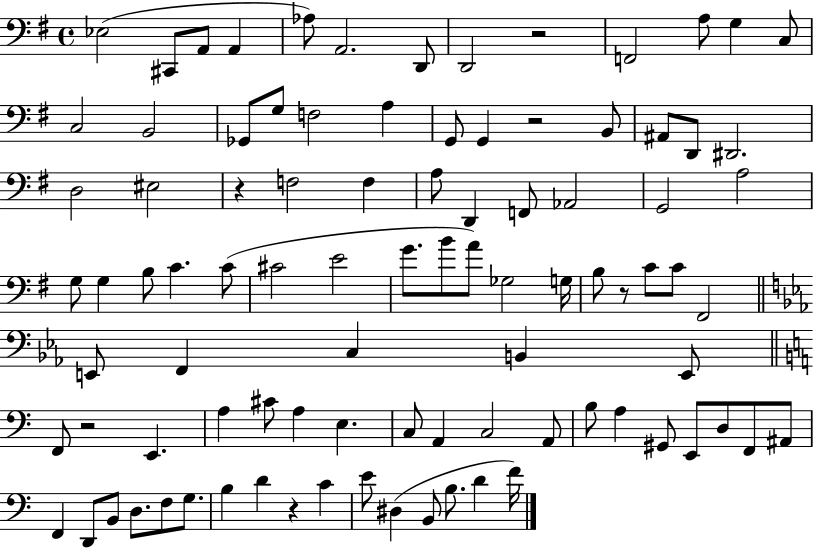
Eb3/h C#2/e A2/e A2/q Ab3/e A2/h. D2/e D2/h R/h F2/h A3/e G3/q C3/e C3/h B2/h Gb2/e G3/e F3/h A3/q G2/e G2/q R/h B2/e A#2/e D2/e D#2/h. D3/h E#3/h R/q F3/h F3/q A3/e D2/q F2/e Ab2/h G2/h A3/h G3/e G3/q B3/e C4/q. C4/e C#4/h E4/h G4/e. B4/e A4/e Gb3/h G3/s B3/e R/e C4/e C4/e F#2/h E2/e F2/q C3/q B2/q E2/e F2/e R/h E2/q. A3/q C#4/e A3/q E3/q. C3/e A2/q C3/h A2/e B3/e A3/q G#2/e E2/e D3/e F2/e A#2/e F2/q D2/e B2/e D3/e. F3/e G3/e. B3/q D4/q R/q C4/q E4/e D#3/q B2/e B3/e. D4/q F4/s